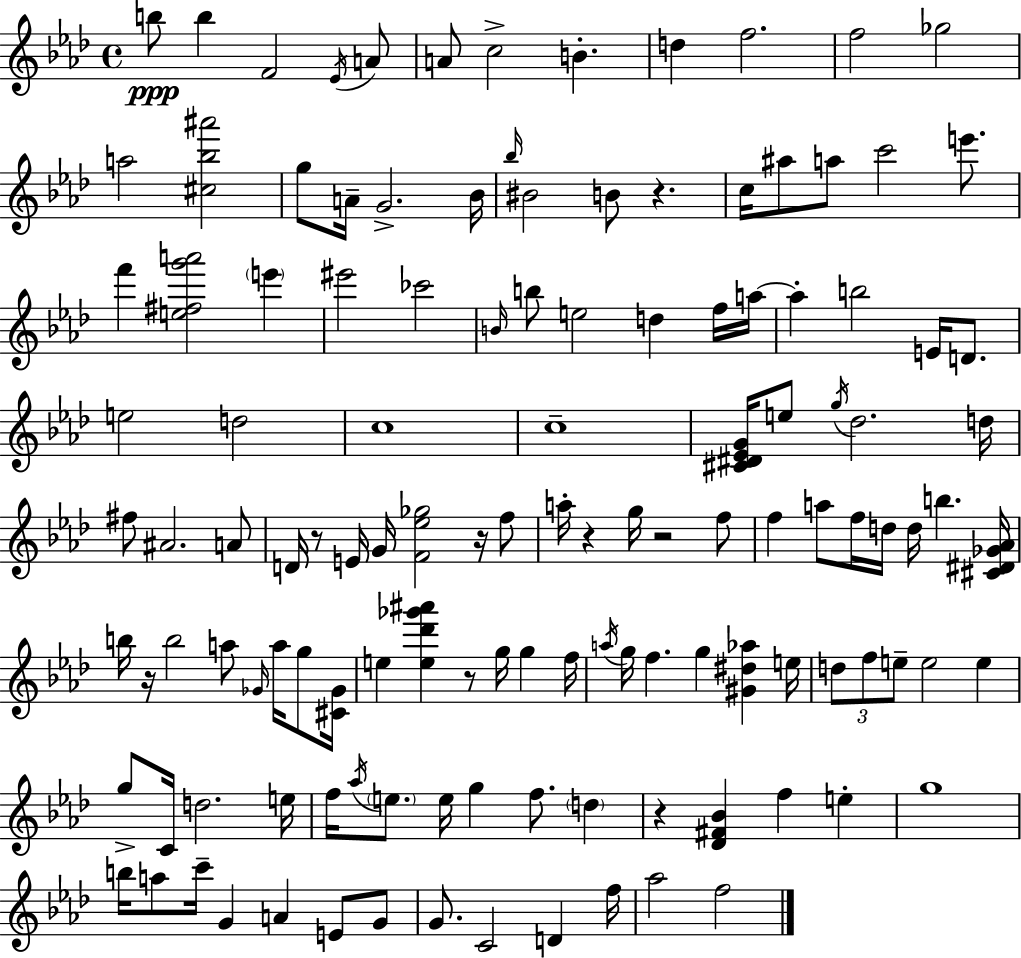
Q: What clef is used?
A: treble